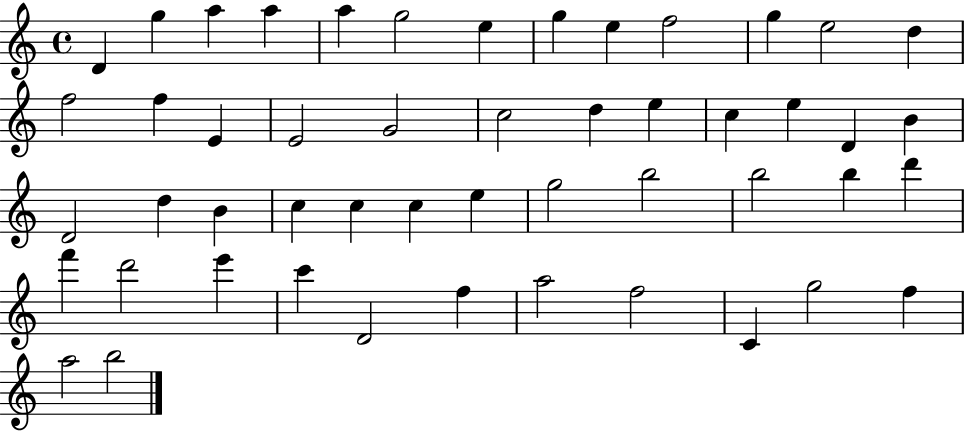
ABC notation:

X:1
T:
M:C
L:1/8
K:C
D2 g2 a2 a2 | a2 g4 e2 | g2 e2 f4 | g2 e4 d2 |
f4 f2 E2 | E4 G4 | c4 d2 e2 | c2 e2 D2 B2 |
D4 d2 B2 | c2 c2 c2 e2 | g4 b4 | b4 b2 d'2 |
f'2 d'4 e'2 | c'2 D4 f2 | a4 f4 | C2 g4 f2 |
a4 b4 |]